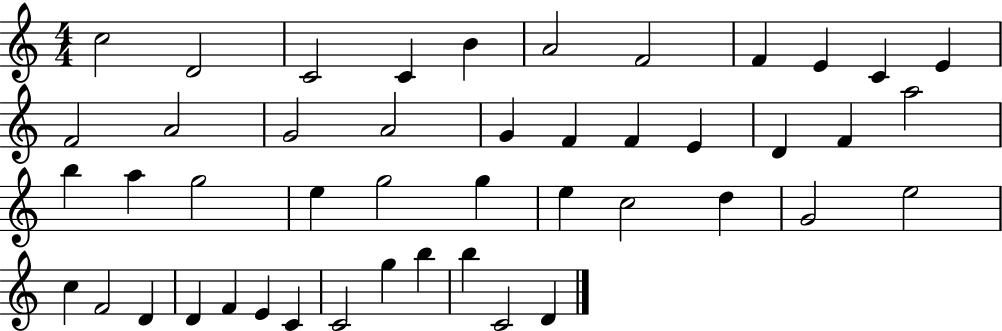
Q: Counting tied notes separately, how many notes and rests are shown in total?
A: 46